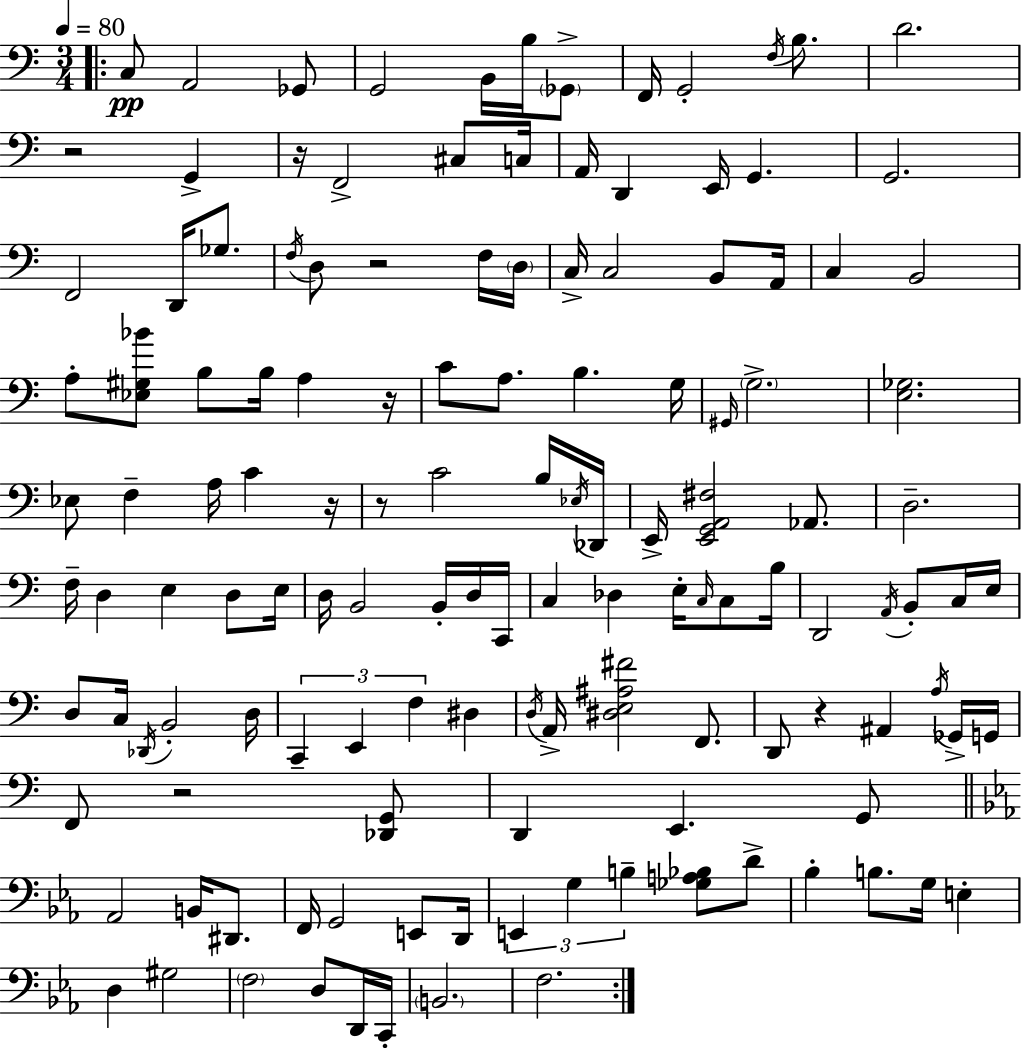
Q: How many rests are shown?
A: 8